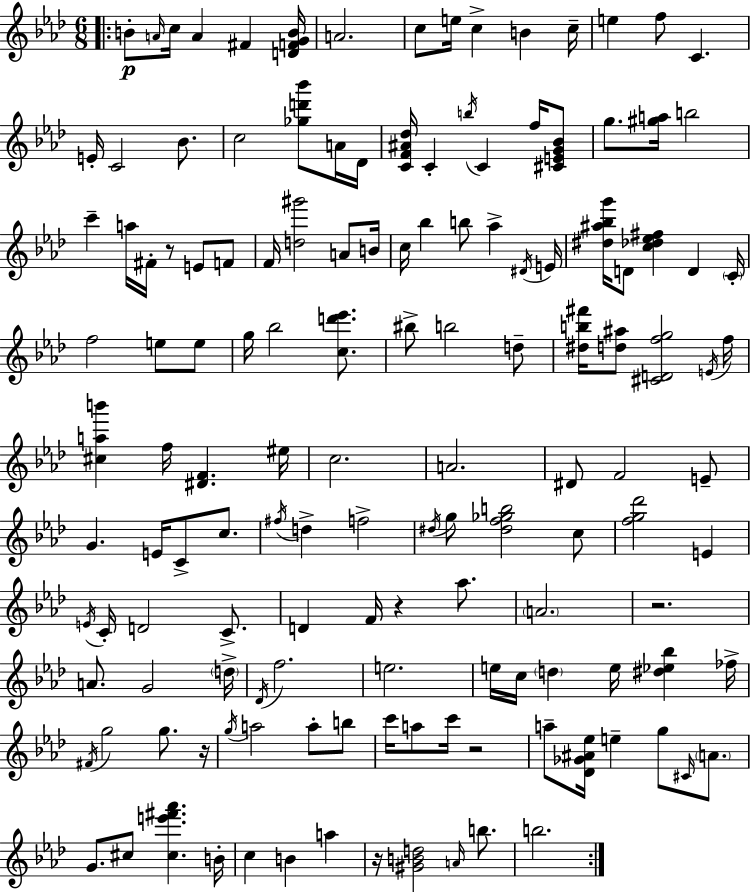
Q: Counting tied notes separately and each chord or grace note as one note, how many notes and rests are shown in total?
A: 140